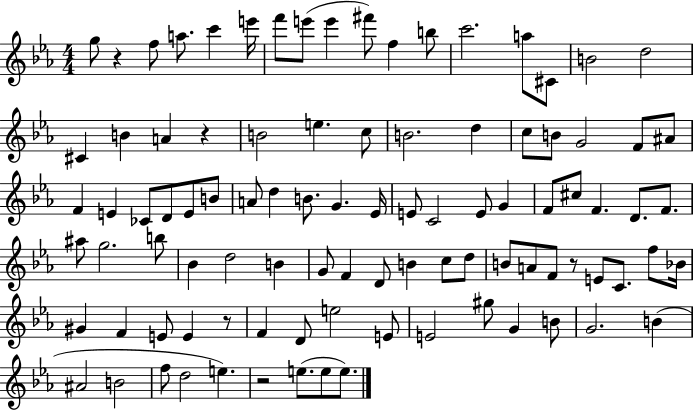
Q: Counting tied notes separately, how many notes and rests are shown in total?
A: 95